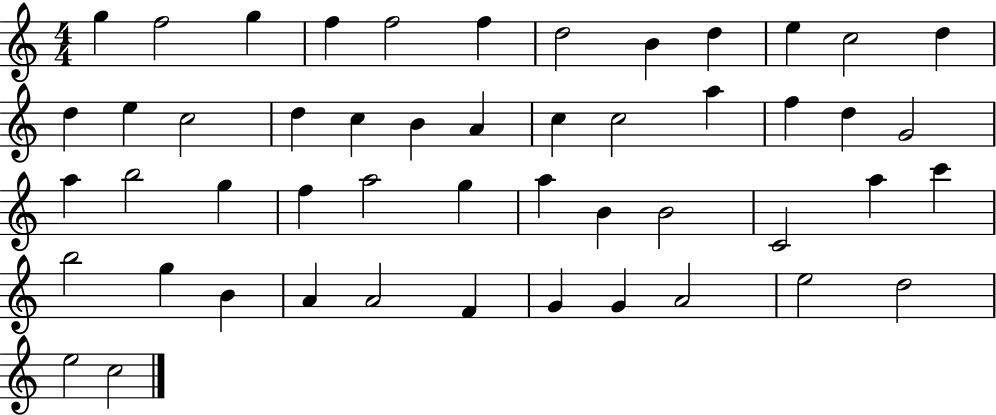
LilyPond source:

{
  \clef treble
  \numericTimeSignature
  \time 4/4
  \key c \major
  g''4 f''2 g''4 | f''4 f''2 f''4 | d''2 b'4 d''4 | e''4 c''2 d''4 | \break d''4 e''4 c''2 | d''4 c''4 b'4 a'4 | c''4 c''2 a''4 | f''4 d''4 g'2 | \break a''4 b''2 g''4 | f''4 a''2 g''4 | a''4 b'4 b'2 | c'2 a''4 c'''4 | \break b''2 g''4 b'4 | a'4 a'2 f'4 | g'4 g'4 a'2 | e''2 d''2 | \break e''2 c''2 | \bar "|."
}